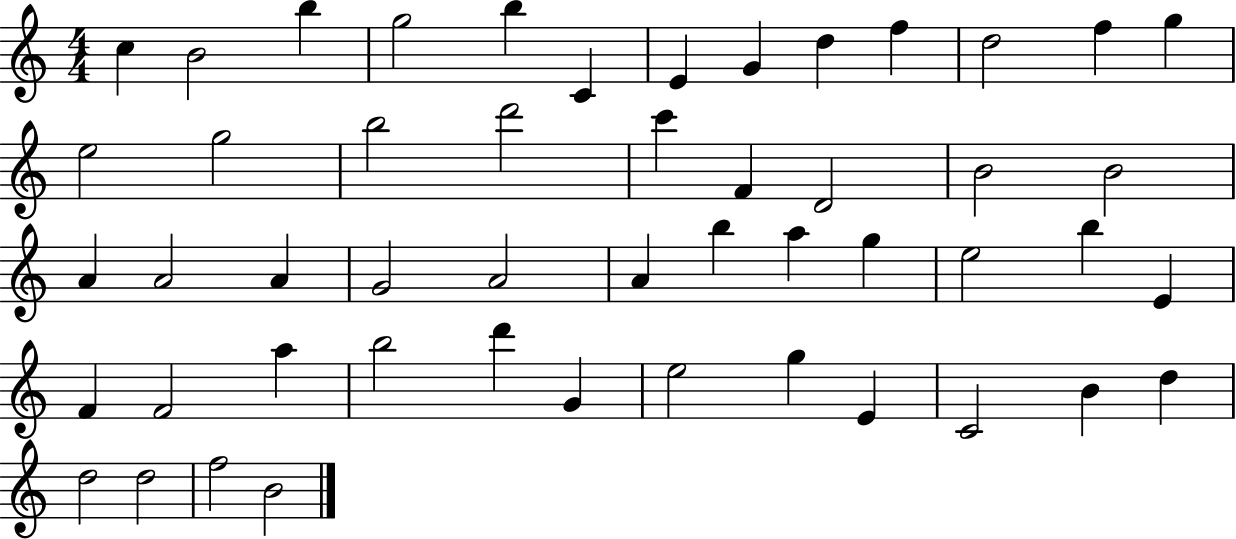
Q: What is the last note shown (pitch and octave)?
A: B4